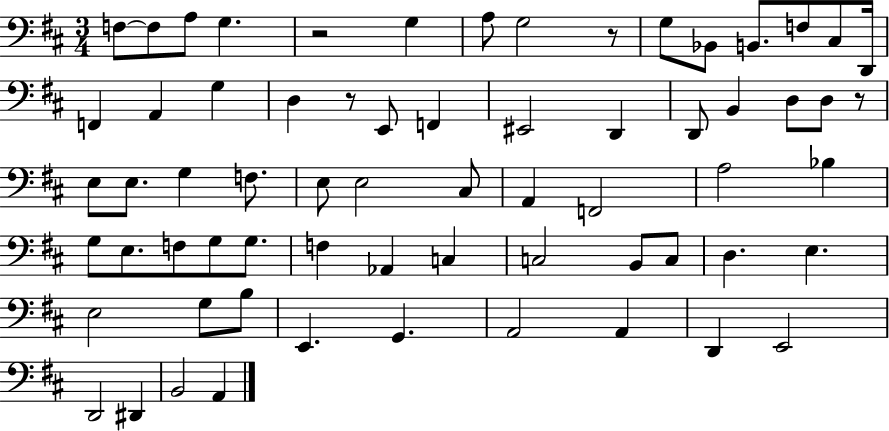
F3/e F3/e A3/e G3/q. R/h G3/q A3/e G3/h R/e G3/e Bb2/e B2/e. F3/e C#3/e D2/s F2/q A2/q G3/q D3/q R/e E2/e F2/q E#2/h D2/q D2/e B2/q D3/e D3/e R/e E3/e E3/e. G3/q F3/e. E3/e E3/h C#3/e A2/q F2/h A3/h Bb3/q G3/e E3/e. F3/e G3/e G3/e. F3/q Ab2/q C3/q C3/h B2/e C3/e D3/q. E3/q. E3/h G3/e B3/e E2/q. G2/q. A2/h A2/q D2/q E2/h D2/h D#2/q B2/h A2/q